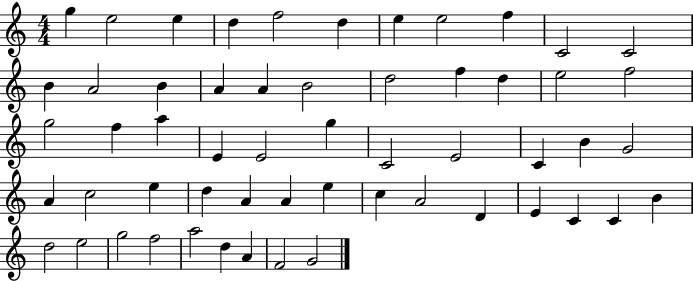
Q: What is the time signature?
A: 4/4